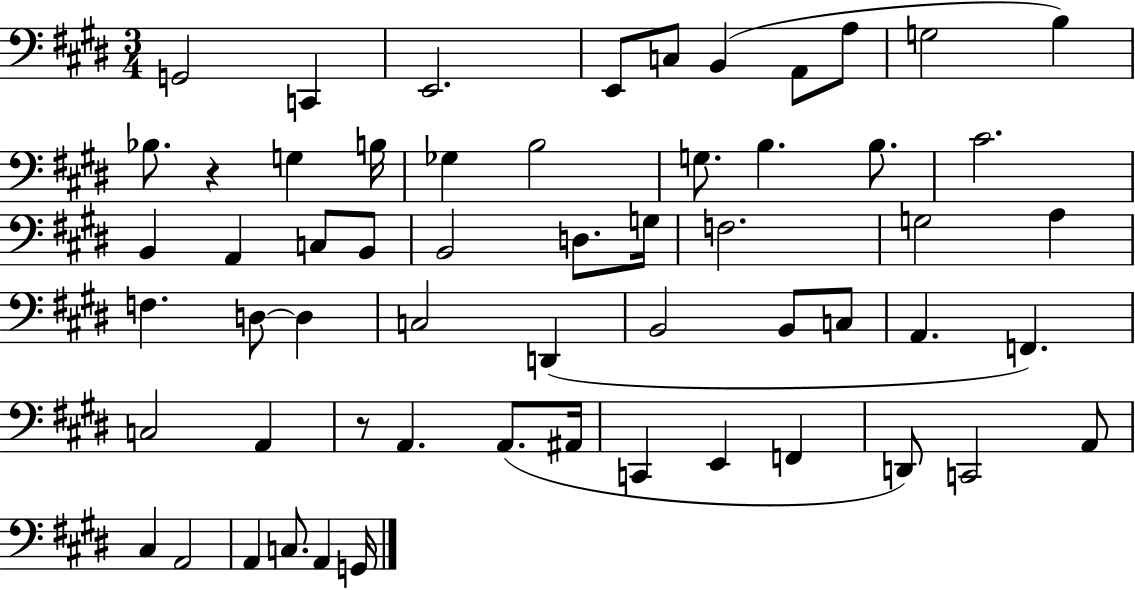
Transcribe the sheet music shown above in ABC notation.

X:1
T:
M:3/4
L:1/8
K:E clef=bass
=G,,4 =C,,2 | E,,6 | E,, =C, (B,,2 A,, A, | =G,4 B,2) |
_B,3/2 z2 =G,2 =B,/2 | _G,2 B,4 | =G,3/2 B,3 B,3/2 | C6 |
B,,2 A,,2 =C, B,, | B,,4 =D,3/2 =G,/2 | =F,6 | =G,4 A,2 |
=F,3 =D,- =D,2 | =C,4 (=D,,2 | B,,4 B,, =C, | A,,3 =F,,3) |
=C,4 A,,2 | z A,,3 (A,,3/2 ^A,,/2 | =C,,2 E,,2 =F,,2 | =D,,) =C,,4 A,, |
C,2 A,,4 | A,,2 =C,3/2 A,,2 =G,,/2 |]